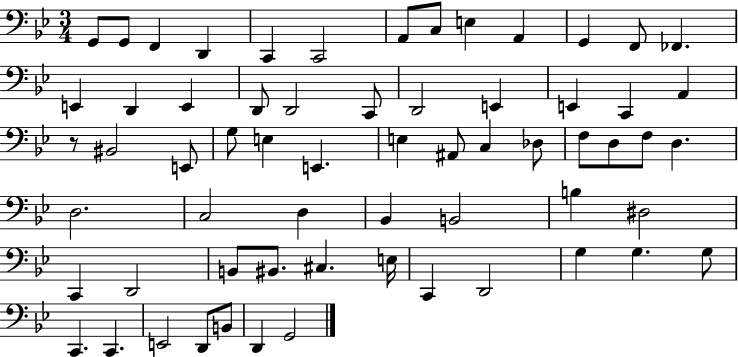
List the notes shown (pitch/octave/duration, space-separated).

G2/e G2/e F2/q D2/q C2/q C2/h A2/e C3/e E3/q A2/q G2/q F2/e Fb2/q. E2/q D2/q E2/q D2/e D2/h C2/e D2/h E2/q E2/q C2/q A2/q R/e B#2/h E2/e G3/e E3/q E2/q. E3/q A#2/e C3/q Db3/e F3/e D3/e F3/e D3/q. D3/h. C3/h D3/q Bb2/q B2/h B3/q D#3/h C2/q D2/h B2/e B#2/e. C#3/q. E3/s C2/q D2/h G3/q G3/q. G3/e C2/q. C2/q. E2/h D2/e B2/e D2/q G2/h